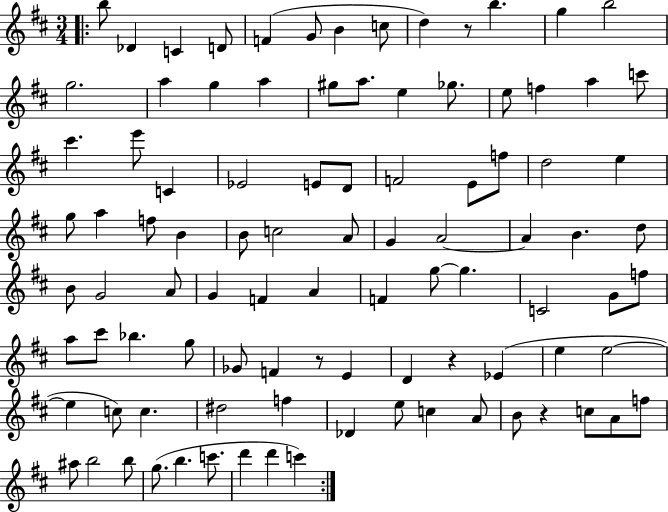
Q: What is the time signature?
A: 3/4